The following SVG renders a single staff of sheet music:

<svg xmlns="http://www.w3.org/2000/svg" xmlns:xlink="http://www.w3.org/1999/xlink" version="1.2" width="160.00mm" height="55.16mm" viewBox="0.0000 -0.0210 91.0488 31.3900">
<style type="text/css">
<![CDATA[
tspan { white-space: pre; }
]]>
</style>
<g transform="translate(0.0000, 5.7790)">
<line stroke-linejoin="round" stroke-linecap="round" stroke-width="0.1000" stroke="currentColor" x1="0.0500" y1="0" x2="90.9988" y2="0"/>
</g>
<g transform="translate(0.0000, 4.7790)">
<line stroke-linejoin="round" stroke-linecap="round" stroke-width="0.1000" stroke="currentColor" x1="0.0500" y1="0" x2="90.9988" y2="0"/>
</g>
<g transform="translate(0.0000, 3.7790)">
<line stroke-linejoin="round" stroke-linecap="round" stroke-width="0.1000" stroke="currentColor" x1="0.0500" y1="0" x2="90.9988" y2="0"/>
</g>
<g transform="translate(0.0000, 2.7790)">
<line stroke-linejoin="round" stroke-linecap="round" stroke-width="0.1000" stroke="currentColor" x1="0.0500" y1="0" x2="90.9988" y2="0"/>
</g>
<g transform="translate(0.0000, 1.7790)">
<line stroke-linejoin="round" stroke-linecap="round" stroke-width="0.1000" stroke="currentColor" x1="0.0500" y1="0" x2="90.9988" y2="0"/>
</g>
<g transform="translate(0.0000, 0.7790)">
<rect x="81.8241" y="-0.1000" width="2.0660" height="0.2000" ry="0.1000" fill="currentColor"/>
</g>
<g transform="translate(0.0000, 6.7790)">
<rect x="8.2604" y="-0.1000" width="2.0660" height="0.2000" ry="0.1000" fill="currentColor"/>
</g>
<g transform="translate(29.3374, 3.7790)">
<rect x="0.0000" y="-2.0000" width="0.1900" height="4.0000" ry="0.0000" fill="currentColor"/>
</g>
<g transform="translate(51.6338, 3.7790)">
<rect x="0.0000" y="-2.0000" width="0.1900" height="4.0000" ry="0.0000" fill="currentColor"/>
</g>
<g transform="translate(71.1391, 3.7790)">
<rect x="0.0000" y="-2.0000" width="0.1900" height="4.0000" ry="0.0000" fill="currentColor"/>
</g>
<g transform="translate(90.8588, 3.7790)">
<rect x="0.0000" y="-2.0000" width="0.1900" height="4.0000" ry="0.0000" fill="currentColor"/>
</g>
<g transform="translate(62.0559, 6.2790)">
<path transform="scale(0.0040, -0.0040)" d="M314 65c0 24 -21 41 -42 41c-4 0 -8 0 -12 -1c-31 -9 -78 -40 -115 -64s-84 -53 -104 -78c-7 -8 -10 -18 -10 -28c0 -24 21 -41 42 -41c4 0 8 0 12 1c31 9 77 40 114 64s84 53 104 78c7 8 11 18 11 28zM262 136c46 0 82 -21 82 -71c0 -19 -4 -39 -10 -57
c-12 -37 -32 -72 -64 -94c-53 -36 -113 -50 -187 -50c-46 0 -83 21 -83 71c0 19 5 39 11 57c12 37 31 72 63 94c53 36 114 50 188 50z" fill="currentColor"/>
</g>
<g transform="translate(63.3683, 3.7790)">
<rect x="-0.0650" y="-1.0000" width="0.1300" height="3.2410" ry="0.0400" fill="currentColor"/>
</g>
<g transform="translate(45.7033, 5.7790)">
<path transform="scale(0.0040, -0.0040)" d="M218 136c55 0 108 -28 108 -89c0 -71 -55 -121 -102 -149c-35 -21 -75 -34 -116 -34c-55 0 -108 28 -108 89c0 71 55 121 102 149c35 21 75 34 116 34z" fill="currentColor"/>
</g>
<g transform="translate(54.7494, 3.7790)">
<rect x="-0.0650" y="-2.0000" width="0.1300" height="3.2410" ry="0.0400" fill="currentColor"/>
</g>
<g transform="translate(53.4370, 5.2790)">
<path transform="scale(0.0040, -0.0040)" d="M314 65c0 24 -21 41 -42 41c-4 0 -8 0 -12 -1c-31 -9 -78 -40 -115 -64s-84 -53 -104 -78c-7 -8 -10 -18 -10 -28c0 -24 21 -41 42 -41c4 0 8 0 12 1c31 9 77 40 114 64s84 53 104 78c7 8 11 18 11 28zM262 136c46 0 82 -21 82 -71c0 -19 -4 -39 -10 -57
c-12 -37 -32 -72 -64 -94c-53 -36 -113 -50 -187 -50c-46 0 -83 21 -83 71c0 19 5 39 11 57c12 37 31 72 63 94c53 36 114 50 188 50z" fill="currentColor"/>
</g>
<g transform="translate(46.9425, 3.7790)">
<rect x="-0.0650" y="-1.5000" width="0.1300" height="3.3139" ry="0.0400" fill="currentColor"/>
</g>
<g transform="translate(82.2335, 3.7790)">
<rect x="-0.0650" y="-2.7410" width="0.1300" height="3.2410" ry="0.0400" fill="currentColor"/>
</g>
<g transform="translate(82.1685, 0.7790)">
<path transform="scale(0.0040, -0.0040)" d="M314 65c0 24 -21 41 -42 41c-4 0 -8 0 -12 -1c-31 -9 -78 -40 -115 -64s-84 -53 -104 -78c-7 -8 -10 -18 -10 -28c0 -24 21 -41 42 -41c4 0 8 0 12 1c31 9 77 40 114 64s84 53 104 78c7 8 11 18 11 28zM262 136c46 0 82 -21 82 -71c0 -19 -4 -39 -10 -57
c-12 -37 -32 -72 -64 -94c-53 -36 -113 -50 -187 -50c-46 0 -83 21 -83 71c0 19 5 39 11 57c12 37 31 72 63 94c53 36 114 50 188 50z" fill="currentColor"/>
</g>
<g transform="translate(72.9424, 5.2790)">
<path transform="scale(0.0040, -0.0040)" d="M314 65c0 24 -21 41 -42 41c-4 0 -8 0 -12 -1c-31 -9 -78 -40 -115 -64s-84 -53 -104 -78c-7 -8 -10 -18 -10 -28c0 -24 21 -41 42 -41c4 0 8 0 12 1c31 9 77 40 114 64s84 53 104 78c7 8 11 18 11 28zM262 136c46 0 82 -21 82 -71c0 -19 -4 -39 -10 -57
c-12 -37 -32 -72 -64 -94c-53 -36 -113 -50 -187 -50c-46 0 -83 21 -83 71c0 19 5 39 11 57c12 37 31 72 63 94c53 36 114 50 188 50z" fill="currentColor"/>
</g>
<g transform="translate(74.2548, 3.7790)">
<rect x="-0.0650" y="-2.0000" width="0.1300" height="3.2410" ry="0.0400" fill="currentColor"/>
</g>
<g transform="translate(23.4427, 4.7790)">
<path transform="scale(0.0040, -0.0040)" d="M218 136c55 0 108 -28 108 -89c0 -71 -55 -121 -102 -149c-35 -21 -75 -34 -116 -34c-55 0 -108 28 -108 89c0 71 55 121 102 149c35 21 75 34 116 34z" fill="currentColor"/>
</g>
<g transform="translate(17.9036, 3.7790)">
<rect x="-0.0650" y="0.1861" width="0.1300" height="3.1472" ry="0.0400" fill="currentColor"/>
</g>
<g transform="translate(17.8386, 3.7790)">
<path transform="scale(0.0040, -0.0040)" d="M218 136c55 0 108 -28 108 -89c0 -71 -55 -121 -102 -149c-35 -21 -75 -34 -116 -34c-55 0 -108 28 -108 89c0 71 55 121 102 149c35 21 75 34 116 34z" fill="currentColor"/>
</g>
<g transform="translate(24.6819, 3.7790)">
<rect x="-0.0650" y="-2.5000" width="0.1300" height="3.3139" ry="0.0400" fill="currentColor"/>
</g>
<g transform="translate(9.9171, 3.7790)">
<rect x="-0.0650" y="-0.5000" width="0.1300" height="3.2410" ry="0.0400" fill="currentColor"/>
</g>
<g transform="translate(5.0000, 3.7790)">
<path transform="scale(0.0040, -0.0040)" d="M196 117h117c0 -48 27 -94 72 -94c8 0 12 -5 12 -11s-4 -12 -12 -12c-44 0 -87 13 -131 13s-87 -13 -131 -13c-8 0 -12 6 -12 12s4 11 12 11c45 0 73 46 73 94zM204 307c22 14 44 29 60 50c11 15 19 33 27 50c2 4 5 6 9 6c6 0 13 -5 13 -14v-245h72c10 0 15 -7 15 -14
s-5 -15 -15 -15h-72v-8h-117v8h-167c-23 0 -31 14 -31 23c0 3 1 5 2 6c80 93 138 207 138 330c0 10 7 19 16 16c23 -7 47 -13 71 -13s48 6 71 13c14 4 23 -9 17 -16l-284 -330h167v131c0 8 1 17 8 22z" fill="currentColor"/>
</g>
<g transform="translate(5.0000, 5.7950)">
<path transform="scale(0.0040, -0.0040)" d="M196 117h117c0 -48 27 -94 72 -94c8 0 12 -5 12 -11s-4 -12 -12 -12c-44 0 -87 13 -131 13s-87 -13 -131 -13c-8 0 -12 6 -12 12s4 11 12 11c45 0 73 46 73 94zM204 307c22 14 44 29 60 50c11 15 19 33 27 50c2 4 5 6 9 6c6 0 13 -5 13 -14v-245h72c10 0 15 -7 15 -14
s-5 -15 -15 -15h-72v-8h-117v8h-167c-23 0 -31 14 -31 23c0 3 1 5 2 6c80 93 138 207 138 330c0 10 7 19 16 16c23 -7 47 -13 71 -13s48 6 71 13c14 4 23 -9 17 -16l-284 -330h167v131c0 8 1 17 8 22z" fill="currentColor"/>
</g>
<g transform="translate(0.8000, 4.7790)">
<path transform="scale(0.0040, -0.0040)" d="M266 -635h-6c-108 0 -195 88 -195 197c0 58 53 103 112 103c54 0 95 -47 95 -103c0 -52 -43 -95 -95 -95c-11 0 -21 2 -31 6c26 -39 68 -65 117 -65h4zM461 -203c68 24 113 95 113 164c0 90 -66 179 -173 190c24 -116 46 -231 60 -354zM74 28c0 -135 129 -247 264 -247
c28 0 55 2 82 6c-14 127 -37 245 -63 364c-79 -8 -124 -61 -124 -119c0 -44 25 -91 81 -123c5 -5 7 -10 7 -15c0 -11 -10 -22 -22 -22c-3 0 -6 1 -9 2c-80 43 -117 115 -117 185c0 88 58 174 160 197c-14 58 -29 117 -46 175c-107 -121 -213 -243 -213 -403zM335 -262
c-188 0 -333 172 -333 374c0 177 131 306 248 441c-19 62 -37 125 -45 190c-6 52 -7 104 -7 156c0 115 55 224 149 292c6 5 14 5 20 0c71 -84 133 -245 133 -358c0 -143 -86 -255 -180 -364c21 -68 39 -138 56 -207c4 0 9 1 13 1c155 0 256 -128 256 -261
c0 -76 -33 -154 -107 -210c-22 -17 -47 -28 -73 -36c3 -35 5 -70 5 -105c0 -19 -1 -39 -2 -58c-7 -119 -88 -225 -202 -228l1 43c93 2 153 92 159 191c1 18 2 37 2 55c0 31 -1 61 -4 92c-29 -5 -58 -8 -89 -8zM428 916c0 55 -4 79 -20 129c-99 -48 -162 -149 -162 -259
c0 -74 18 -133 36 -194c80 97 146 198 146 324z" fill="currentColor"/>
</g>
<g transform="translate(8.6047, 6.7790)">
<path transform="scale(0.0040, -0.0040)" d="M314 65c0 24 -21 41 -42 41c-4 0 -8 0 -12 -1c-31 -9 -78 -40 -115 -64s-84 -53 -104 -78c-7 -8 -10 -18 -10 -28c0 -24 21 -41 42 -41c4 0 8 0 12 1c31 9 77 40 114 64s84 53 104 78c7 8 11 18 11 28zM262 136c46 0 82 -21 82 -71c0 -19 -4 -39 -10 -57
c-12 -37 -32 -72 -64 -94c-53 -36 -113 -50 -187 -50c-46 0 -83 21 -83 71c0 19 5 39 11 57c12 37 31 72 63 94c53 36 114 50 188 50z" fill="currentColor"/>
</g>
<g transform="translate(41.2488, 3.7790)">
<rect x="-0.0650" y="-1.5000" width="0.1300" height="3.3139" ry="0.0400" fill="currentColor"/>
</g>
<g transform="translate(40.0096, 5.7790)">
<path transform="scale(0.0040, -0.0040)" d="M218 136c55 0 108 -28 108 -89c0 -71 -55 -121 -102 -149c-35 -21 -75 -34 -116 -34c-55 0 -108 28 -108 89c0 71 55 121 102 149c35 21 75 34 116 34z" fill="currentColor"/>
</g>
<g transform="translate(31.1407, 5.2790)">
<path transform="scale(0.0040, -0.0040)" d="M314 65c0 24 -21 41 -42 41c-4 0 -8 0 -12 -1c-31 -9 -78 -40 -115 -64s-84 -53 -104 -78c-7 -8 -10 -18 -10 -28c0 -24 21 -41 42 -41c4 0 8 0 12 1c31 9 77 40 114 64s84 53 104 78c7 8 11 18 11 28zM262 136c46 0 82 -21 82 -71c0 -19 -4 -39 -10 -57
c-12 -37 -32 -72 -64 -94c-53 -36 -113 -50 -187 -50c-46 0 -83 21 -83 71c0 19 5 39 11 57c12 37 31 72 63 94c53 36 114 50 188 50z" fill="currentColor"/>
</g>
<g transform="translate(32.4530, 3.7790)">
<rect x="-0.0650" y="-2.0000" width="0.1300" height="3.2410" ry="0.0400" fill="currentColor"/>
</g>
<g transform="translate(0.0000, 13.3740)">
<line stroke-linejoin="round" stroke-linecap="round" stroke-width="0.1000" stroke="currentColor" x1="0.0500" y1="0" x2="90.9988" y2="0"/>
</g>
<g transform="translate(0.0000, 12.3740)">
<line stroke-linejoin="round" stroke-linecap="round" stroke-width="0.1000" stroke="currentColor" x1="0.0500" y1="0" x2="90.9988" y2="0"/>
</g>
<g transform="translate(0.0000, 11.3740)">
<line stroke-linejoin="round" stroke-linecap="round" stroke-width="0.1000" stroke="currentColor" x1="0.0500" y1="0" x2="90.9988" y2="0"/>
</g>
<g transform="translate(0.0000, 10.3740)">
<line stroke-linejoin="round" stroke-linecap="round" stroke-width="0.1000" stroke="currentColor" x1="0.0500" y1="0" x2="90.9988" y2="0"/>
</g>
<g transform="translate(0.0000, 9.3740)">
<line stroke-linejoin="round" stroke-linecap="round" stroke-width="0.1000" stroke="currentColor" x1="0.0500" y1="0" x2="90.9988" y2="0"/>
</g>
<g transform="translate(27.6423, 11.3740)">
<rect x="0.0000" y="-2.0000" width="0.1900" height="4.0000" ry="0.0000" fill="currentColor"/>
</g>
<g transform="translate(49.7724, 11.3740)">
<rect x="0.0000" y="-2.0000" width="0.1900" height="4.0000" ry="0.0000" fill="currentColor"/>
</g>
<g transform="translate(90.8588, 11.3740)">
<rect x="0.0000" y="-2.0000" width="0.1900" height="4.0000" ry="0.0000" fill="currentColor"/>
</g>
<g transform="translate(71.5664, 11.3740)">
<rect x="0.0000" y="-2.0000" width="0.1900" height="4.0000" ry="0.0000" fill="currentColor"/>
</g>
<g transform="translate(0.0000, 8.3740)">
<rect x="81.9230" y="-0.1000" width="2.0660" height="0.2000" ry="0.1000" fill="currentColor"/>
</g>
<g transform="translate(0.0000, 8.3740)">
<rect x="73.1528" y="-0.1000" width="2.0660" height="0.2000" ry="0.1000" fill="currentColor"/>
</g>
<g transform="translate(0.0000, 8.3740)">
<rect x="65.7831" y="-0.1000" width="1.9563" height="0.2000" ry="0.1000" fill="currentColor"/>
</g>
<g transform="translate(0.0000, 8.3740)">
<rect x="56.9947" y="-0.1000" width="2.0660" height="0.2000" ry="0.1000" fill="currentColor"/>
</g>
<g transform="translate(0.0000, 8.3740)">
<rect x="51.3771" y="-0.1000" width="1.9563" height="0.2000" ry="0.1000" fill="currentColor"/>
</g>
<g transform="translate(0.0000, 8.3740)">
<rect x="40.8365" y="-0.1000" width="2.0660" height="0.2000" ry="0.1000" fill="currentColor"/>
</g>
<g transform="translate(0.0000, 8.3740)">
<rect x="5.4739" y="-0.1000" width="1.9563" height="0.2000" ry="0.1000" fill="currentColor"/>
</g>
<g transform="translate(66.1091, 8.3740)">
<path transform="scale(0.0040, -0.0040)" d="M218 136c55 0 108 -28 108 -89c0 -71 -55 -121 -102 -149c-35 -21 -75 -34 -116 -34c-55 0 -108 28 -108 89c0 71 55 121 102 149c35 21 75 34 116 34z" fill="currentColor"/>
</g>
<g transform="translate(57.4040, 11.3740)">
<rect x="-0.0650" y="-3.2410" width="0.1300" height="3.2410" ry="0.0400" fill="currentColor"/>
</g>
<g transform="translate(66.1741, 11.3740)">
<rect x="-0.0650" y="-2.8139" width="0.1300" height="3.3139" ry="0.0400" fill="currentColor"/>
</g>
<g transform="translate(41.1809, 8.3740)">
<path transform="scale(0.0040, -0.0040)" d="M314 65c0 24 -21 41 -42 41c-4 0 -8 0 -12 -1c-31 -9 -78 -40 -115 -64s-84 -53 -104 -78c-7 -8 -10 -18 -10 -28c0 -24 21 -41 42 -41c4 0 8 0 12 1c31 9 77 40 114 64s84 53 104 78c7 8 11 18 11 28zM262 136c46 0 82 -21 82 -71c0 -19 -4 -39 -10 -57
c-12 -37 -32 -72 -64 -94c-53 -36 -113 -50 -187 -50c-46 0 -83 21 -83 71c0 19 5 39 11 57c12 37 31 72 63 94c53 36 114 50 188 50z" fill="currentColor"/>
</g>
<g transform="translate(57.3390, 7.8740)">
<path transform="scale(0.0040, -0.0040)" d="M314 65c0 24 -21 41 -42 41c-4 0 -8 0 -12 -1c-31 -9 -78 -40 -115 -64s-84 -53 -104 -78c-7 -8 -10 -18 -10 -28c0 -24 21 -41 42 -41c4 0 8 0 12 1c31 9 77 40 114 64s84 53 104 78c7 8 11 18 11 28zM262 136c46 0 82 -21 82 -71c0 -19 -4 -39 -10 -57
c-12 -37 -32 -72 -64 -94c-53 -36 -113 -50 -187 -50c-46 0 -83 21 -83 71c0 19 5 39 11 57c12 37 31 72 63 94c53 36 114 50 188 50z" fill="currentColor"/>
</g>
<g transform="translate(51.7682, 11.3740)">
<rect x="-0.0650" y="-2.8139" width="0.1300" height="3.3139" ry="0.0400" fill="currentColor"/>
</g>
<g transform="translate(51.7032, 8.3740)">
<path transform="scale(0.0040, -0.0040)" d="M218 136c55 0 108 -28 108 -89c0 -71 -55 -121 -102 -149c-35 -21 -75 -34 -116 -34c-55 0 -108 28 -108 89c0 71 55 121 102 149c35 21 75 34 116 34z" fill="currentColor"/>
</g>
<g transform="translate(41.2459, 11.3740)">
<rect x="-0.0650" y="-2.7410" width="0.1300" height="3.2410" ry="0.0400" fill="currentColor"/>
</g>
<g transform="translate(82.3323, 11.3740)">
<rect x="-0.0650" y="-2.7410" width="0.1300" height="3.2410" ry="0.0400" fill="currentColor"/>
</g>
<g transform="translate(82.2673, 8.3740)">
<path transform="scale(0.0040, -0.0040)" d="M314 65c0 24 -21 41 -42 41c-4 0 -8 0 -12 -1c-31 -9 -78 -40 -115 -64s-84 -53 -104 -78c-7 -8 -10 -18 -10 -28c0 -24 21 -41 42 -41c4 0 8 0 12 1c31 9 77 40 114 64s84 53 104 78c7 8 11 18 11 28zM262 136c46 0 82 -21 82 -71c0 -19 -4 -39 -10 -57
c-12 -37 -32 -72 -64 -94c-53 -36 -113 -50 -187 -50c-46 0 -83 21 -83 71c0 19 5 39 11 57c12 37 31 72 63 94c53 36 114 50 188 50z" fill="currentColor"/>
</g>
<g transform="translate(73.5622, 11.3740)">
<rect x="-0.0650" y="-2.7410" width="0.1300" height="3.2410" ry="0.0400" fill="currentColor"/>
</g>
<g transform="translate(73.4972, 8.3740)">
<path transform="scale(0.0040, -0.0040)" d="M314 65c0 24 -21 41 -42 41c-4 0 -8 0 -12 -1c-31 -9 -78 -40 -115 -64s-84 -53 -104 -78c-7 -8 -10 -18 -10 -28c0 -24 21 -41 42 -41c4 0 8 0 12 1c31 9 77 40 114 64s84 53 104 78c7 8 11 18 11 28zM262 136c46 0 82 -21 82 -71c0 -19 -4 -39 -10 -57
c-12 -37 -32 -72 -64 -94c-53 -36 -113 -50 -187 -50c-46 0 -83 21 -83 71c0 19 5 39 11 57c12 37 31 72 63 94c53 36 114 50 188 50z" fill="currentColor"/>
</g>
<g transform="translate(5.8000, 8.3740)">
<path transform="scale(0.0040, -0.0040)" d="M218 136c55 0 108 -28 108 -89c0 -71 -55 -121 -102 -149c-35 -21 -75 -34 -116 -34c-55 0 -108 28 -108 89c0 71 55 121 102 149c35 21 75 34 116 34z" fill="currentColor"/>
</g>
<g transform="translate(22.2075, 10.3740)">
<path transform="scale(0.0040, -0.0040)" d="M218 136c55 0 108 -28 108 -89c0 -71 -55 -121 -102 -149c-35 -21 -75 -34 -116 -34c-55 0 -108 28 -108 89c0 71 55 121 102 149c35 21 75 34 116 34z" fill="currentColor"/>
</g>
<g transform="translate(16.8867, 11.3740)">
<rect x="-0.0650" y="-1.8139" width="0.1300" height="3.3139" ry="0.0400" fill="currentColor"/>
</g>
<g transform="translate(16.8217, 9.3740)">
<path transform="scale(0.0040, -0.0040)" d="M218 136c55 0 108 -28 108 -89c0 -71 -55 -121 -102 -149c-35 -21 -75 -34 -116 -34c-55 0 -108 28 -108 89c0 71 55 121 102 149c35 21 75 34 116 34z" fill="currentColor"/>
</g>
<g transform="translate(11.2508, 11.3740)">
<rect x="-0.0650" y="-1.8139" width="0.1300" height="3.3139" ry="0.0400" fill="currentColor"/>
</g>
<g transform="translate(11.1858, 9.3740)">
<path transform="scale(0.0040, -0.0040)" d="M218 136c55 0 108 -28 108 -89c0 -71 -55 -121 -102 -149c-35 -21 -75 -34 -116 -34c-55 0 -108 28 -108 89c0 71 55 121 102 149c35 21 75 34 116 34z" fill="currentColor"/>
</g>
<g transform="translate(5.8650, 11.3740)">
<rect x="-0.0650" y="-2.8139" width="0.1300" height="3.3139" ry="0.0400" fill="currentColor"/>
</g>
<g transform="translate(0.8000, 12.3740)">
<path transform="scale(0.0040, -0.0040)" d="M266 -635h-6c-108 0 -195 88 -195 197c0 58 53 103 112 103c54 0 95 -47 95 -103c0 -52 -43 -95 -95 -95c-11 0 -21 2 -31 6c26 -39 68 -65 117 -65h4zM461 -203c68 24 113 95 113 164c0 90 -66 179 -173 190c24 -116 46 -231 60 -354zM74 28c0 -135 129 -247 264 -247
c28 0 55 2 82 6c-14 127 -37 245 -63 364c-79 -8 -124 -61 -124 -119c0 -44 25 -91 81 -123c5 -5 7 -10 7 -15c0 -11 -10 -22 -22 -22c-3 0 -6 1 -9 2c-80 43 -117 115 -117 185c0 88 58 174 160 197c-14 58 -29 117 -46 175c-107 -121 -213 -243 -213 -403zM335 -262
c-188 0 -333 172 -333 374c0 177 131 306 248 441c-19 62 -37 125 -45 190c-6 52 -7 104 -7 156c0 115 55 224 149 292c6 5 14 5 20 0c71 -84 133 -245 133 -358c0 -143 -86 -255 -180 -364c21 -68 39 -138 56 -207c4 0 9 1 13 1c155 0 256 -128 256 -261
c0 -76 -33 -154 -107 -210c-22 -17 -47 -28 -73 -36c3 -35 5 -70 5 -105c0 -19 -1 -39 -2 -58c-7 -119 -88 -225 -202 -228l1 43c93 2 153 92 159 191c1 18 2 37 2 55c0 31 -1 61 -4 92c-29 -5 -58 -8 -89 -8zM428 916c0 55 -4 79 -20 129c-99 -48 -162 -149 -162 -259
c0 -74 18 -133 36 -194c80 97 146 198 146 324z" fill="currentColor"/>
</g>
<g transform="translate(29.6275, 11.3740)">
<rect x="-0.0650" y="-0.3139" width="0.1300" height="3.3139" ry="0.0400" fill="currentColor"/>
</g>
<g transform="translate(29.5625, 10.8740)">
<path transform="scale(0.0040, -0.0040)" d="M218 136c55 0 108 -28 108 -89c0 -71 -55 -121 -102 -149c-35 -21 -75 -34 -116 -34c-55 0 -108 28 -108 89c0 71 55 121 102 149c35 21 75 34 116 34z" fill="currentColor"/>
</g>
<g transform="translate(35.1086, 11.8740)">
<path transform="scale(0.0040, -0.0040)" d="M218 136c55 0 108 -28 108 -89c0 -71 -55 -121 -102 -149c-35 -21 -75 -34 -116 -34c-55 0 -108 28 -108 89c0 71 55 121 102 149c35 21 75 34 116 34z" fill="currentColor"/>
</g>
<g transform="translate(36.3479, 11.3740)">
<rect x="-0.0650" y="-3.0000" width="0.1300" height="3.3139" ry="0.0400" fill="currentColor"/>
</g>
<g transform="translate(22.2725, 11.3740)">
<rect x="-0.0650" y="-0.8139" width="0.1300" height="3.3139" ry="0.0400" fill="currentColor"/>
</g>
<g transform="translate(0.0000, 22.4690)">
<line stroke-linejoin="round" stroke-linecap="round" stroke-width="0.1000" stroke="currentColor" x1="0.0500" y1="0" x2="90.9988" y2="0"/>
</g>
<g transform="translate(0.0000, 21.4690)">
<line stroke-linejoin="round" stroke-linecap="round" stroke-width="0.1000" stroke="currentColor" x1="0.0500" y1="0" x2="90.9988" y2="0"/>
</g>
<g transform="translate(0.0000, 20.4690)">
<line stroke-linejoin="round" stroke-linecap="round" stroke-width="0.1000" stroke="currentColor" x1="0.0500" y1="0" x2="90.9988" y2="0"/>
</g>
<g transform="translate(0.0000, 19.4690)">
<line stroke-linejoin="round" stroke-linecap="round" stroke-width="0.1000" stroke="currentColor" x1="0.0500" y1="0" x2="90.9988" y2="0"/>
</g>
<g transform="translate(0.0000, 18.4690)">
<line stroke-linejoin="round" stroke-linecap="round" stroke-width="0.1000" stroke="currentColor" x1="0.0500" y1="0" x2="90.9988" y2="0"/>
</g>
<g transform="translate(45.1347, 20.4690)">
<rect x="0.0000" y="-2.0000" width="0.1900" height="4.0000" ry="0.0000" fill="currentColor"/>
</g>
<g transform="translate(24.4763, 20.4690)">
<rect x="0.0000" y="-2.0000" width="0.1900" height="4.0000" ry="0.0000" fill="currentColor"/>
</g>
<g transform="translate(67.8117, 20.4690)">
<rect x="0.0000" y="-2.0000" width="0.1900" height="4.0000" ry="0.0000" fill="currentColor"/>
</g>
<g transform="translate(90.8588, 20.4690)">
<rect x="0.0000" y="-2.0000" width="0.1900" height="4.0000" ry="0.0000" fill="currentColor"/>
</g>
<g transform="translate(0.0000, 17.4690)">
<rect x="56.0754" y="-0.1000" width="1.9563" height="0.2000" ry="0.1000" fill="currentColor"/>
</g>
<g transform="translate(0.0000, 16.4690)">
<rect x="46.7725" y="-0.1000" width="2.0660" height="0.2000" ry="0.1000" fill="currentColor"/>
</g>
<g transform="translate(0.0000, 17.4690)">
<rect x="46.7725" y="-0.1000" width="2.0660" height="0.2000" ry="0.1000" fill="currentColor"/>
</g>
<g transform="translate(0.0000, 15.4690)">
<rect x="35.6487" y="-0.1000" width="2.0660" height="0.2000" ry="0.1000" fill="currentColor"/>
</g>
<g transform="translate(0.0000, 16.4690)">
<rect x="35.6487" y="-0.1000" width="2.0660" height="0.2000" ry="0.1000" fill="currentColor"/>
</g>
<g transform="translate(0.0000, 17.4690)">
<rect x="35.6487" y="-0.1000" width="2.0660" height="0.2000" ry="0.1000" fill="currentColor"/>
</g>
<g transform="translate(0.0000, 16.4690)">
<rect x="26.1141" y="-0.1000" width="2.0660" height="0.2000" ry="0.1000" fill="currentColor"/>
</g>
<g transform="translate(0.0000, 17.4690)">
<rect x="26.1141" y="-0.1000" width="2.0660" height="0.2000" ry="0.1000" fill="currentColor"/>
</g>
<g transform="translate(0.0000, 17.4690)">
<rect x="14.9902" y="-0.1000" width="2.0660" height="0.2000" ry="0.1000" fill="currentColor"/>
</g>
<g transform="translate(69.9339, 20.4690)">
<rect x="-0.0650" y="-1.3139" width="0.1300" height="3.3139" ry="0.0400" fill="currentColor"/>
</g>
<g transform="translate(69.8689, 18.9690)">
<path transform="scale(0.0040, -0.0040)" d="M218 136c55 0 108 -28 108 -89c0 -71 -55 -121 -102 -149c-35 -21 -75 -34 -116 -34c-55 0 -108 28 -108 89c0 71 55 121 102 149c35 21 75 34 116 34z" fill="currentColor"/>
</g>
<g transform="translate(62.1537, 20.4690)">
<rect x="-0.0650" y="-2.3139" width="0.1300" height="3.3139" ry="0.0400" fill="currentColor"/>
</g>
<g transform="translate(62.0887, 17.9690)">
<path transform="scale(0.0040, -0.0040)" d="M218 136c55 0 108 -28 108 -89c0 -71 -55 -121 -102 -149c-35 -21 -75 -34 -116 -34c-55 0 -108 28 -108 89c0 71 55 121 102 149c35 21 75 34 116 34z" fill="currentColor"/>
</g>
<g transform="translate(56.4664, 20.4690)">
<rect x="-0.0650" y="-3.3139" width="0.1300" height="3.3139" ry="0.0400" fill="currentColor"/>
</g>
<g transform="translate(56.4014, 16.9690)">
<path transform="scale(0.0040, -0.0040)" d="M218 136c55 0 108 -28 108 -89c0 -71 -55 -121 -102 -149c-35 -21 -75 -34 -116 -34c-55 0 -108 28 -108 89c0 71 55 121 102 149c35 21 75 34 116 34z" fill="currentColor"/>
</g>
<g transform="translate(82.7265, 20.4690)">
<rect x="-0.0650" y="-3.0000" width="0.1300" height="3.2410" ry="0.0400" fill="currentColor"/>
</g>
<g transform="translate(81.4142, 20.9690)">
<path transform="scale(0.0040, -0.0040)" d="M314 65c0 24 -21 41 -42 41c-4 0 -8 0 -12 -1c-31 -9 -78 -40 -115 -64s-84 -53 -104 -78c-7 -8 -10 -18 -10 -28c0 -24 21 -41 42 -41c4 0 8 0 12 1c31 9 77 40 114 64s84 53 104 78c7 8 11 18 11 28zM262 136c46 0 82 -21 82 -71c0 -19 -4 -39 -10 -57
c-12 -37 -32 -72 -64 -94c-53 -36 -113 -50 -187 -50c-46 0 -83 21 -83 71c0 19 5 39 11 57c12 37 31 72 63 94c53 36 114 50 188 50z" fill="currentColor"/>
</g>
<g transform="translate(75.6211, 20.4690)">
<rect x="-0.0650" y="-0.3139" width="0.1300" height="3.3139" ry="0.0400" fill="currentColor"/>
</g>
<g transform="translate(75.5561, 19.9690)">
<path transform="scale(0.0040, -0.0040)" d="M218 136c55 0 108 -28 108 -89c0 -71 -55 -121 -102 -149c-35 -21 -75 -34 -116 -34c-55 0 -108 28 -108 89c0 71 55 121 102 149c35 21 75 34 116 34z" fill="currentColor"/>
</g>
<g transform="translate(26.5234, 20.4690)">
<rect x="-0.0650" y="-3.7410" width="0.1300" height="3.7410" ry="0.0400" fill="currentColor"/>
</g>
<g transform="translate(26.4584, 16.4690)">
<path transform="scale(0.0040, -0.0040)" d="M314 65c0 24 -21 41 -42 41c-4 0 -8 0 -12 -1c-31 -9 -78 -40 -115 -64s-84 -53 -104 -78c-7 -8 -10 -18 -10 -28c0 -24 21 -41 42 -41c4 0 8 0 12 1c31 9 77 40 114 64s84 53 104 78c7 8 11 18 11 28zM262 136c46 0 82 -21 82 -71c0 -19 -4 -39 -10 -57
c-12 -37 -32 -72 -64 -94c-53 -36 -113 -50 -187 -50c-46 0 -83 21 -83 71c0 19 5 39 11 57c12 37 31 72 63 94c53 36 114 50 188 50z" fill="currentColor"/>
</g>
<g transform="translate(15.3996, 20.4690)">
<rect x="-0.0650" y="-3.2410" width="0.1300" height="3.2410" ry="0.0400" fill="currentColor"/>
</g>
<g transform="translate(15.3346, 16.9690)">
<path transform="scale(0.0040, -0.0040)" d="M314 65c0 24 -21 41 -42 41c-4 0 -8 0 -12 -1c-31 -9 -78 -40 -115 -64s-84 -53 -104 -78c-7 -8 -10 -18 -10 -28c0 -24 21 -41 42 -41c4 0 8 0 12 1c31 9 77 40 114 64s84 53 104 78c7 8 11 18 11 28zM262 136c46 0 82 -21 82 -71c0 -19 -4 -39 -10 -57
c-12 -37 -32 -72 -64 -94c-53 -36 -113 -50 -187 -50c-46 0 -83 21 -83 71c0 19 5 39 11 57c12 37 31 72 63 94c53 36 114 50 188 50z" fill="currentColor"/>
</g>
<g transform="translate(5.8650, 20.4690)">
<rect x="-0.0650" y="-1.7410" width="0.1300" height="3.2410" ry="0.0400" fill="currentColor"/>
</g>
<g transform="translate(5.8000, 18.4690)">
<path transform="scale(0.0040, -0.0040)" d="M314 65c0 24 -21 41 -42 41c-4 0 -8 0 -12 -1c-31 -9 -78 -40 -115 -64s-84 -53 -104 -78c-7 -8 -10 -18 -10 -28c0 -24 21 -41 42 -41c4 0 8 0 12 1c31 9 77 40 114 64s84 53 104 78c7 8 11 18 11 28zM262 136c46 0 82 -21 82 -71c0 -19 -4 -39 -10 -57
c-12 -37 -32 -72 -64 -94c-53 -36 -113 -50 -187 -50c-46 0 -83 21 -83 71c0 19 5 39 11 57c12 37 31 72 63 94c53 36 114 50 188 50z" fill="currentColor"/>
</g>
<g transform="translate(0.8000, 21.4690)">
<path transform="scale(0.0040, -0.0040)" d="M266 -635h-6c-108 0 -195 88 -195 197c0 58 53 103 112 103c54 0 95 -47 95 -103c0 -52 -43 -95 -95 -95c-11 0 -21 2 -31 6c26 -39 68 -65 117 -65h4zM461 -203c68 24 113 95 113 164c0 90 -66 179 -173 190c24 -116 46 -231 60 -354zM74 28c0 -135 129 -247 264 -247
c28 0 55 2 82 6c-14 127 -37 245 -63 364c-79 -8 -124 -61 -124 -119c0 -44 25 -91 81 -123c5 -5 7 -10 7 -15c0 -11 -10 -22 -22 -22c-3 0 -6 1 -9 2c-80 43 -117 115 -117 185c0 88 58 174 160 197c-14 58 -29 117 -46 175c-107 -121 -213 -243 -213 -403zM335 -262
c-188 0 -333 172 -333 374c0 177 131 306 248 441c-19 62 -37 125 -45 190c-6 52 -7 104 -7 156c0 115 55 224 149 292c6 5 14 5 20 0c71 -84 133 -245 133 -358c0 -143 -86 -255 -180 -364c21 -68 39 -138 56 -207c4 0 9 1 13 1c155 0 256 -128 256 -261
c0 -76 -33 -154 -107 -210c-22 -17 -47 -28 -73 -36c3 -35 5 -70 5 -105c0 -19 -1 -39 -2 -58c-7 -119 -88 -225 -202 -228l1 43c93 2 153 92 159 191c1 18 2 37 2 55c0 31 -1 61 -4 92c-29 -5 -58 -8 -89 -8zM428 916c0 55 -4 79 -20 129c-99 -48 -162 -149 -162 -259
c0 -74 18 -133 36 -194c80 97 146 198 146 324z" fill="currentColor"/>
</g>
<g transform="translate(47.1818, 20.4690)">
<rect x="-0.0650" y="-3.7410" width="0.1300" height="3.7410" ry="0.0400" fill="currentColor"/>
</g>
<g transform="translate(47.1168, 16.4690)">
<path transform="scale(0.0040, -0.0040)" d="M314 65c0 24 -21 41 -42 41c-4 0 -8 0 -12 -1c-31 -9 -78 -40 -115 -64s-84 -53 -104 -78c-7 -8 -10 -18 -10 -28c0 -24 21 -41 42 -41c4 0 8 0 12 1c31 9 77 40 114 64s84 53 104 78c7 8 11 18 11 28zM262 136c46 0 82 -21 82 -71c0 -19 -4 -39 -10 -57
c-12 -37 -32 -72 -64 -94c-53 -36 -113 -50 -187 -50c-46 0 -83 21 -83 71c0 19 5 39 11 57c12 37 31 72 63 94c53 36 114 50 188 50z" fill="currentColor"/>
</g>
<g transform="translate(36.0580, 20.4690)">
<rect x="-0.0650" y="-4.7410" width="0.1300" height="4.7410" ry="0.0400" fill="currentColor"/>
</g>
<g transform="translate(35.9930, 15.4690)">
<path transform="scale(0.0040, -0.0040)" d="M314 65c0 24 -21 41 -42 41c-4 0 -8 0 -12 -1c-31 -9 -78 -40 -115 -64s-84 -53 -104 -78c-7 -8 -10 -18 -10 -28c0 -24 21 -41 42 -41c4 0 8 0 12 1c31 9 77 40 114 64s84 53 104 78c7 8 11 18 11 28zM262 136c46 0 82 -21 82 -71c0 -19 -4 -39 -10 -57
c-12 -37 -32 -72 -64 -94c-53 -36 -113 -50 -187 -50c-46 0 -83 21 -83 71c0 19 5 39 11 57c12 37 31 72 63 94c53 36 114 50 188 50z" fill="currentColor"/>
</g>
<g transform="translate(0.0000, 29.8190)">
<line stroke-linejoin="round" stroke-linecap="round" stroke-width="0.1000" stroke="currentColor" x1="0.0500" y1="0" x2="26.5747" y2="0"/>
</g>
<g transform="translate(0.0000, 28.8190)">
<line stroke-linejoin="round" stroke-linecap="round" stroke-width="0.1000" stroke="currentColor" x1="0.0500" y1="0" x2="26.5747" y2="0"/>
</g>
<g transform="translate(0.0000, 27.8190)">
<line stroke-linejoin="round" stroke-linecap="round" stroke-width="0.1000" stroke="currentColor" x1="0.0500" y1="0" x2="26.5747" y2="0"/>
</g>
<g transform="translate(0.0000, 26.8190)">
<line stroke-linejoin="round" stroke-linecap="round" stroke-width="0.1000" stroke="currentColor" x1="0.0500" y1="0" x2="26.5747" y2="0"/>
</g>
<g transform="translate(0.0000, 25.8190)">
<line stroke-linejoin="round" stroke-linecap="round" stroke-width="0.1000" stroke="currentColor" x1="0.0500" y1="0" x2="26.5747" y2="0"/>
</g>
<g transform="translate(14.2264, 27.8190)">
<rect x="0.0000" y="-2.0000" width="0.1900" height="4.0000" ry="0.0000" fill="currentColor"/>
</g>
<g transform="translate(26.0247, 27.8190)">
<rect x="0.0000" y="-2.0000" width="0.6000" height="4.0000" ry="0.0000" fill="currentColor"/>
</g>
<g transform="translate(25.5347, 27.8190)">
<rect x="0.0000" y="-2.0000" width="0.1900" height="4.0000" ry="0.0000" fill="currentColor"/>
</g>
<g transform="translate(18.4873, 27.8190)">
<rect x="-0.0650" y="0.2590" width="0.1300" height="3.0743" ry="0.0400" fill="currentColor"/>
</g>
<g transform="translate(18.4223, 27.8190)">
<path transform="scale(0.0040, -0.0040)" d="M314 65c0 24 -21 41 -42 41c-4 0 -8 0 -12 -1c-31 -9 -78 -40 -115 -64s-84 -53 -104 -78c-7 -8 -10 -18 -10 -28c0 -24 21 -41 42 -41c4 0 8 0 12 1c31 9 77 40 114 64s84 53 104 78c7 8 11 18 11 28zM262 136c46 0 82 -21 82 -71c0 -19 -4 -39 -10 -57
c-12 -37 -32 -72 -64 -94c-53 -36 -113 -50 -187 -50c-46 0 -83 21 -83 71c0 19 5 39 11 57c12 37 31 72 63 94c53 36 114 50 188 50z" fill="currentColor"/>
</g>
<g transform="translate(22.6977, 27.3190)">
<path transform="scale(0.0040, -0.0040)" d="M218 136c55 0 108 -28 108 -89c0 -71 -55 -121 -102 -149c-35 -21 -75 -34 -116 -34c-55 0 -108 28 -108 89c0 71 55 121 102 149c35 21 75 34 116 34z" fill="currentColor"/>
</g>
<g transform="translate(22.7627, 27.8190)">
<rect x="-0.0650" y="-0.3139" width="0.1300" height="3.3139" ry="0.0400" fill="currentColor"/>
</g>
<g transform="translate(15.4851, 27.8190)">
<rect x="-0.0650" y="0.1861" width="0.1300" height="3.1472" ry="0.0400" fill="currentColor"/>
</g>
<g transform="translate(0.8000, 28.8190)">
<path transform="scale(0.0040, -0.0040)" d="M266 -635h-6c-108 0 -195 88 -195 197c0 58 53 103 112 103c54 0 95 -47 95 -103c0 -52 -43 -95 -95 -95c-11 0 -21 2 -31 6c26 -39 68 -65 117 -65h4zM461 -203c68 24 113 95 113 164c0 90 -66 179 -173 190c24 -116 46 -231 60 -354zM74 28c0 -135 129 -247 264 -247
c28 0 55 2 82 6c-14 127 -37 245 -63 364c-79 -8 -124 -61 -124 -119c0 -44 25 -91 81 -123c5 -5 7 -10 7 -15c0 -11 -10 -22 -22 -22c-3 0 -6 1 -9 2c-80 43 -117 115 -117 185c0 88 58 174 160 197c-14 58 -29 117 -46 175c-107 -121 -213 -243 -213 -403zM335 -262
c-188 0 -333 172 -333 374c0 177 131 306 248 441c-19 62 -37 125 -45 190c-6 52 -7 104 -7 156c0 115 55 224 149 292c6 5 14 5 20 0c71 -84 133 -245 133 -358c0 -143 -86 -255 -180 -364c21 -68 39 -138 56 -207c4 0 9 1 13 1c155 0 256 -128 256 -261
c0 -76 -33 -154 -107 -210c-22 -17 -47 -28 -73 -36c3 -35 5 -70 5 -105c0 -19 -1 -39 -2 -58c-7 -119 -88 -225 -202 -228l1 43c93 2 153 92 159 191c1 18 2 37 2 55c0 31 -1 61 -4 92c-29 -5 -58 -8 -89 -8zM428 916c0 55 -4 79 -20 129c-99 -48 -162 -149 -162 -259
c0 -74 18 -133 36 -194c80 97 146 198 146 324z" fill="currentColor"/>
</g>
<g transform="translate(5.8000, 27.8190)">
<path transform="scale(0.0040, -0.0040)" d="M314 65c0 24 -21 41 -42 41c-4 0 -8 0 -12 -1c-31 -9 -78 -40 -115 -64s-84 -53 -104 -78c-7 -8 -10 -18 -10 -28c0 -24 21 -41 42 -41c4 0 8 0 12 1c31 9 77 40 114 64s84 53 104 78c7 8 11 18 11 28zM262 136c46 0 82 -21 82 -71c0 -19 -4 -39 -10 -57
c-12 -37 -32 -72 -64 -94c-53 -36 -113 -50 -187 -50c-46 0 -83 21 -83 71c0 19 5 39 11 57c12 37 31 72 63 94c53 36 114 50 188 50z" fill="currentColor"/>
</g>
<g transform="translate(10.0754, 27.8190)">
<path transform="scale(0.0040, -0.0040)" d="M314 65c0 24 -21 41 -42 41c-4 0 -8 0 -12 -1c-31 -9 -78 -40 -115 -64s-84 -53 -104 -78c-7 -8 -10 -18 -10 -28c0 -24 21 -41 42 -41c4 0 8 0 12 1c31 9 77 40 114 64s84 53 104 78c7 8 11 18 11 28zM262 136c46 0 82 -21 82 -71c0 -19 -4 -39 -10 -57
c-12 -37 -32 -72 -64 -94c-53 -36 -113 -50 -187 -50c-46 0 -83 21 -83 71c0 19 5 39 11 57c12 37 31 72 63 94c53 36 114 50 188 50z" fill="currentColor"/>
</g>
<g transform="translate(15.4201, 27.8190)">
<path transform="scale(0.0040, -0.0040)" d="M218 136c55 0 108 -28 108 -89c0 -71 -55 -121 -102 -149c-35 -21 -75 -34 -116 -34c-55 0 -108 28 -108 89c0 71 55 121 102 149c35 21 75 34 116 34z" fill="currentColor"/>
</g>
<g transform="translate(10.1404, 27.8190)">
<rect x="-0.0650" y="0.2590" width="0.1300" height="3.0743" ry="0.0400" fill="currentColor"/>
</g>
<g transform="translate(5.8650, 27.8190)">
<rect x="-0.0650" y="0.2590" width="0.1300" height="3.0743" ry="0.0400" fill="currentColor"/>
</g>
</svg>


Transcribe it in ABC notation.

X:1
T:
M:4/4
L:1/8
K:C
C4 B2 G2 | F4 E2 E2 | F4 D4 | F4 a4 |
a2 f2 f2 d2 | c2 A2 a4 | a2 b4 a2 | a4 a4 |
f4 b4 | c'4 e'4 | c'4 b2 g2 | e2 c2 A4 |
B4 B4 | B2 B4 c2 |]